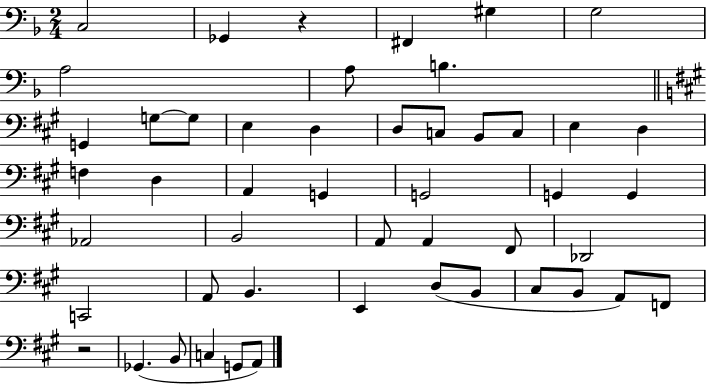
C3/h Gb2/q R/q F#2/q G#3/q G3/h A3/h A3/e B3/q. G2/q G3/e G3/e E3/q D3/q D3/e C3/e B2/e C3/e E3/q D3/q F3/q D3/q A2/q G2/q G2/h G2/q G2/q Ab2/h B2/h A2/e A2/q F#2/e Db2/h C2/h A2/e B2/q. E2/q D3/e B2/e C#3/e B2/e A2/e F2/e R/h Gb2/q. B2/e C3/q G2/e A2/e